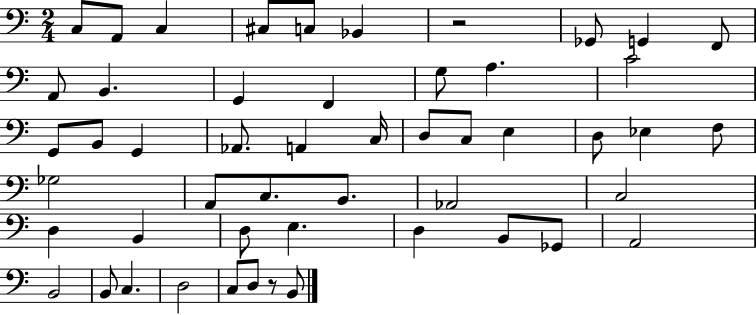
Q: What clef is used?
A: bass